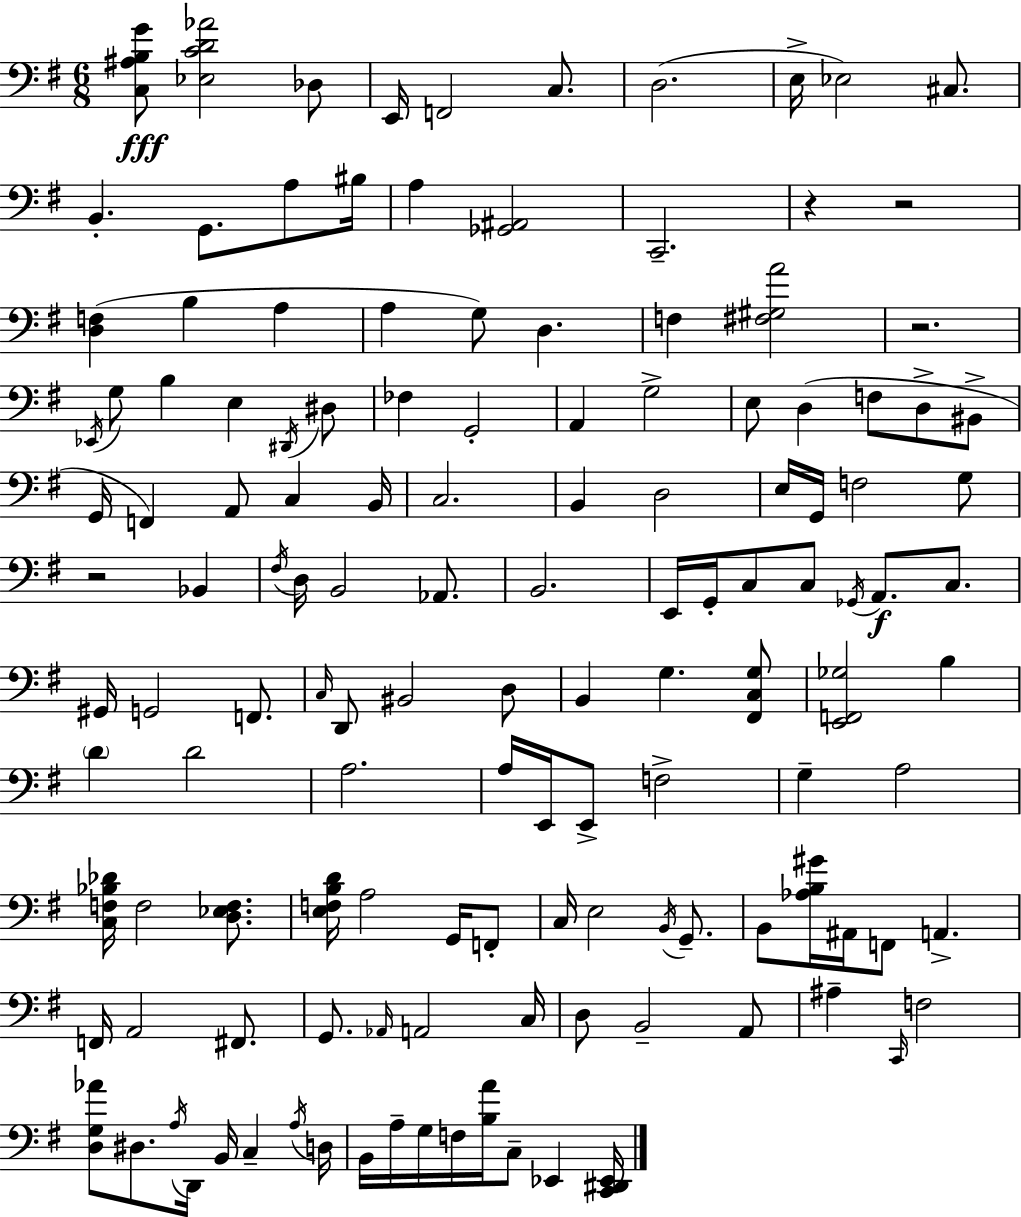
[C3,A#3,B3,G4]/e [Eb3,C4,D4,Ab4]/h Db3/e E2/s F2/h C3/e. D3/h. E3/s Eb3/h C#3/e. B2/q. G2/e. A3/e B#3/s A3/q [Gb2,A#2]/h C2/h. R/q R/h [D3,F3]/q B3/q A3/q A3/q G3/e D3/q. F3/q [F#3,G#3,A4]/h R/h. {Eb2/s} G3/e B3/q E3/q {D#2/s} D#3/e Fb3/q G2/h A2/q G3/h E3/e D3/q F3/e D3/e B#2/e G2/s F2/q A2/e C3/q B2/s C3/h. B2/q D3/h E3/s G2/s F3/h G3/e R/h Bb2/q {F#3/s} D3/s B2/h Ab2/e. B2/h. E2/s G2/s C3/e C3/e {Gb2/s} A2/e. C3/e. G#2/s G2/h F2/e. {C3/s} D2/e B#2/h D3/e B2/q G3/q. [F#2,C3,G3]/e [E2,F2,Gb3]/h B3/q D4/q D4/h A3/h. A3/s E2/s E2/e F3/h G3/q A3/h [C3,F3,Bb3,Db4]/s F3/h [D3,Eb3,F3]/e. [E3,F3,B3,D4]/s A3/h G2/s F2/e C3/s E3/h {B2/s} G2/e. B2/e [Ab3,B3,G#4]/s A#2/s F2/e A2/q. F2/s A2/h F#2/e. G2/e. {Ab2/s} A2/h C3/s D3/e B2/h A2/e A#3/q {C2/s} F3/h [D3,G3,Ab4]/e D#3/e. {A3/s} D2/s B2/s C3/q {A3/s} D3/s B2/s A3/s G3/s F3/s [B3,A4]/s C3/e Eb2/q [C2,D#2,Eb2]/s